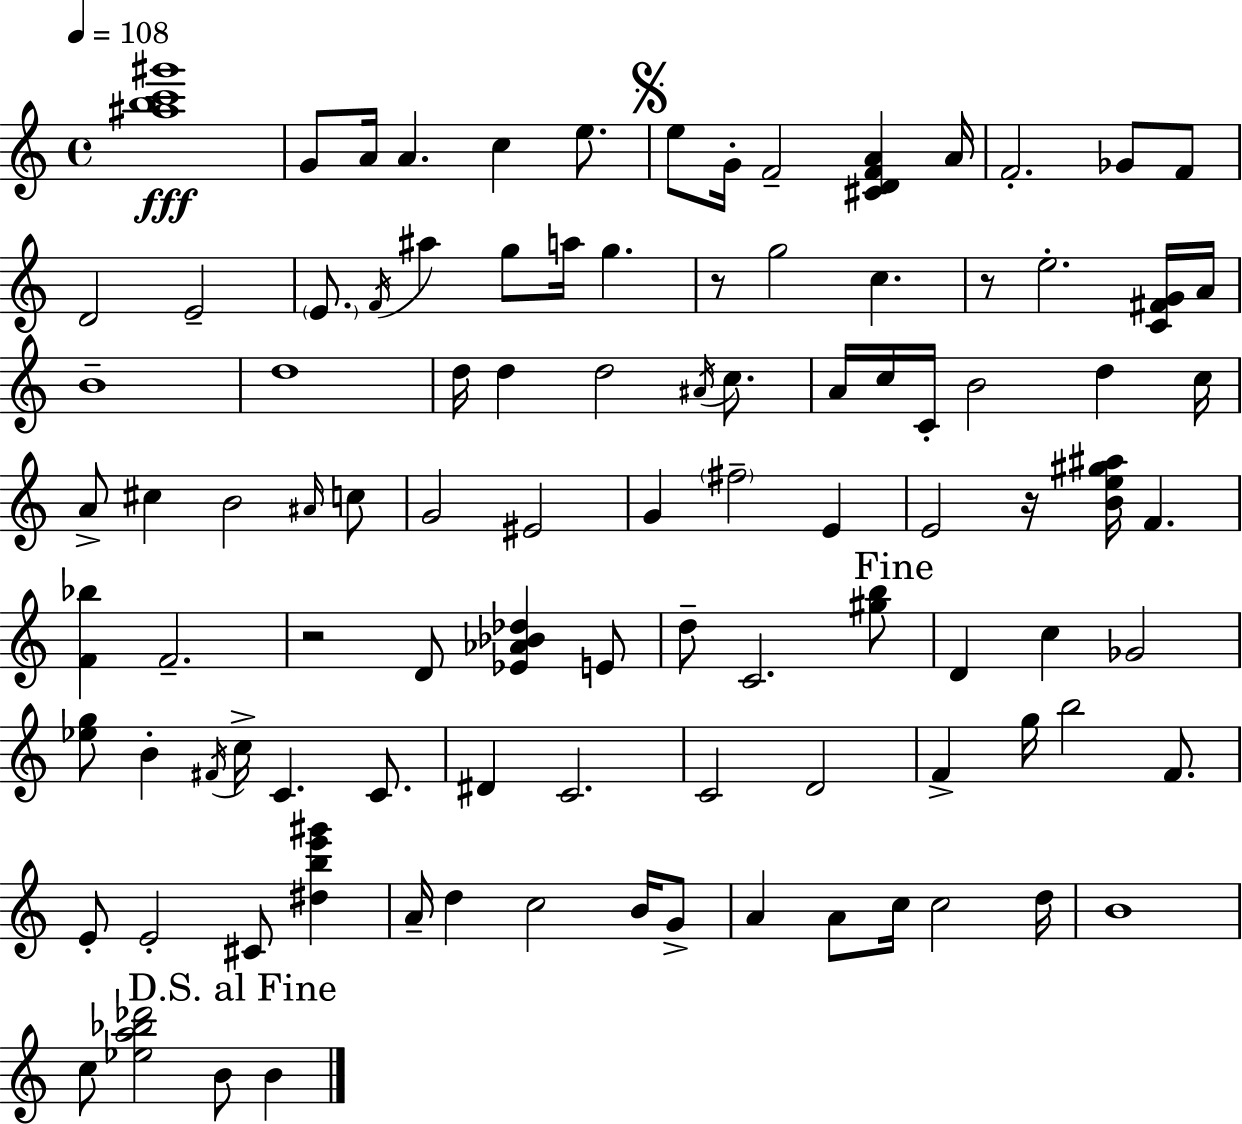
{
  \clef treble
  \time 4/4
  \defaultTimeSignature
  \key c \major
  \tempo 4 = 108
  <ais'' b'' c''' gis'''>1\fff | g'8 a'16 a'4. c''4 e''8. | \mark \markup { \musicglyph "scripts.segno" } e''8 g'16-. f'2-- <cis' d' f' a'>4 a'16 | f'2.-. ges'8 f'8 | \break d'2 e'2-- | \parenthesize e'8. \acciaccatura { f'16 } ais''4 g''8 a''16 g''4. | r8 g''2 c''4. | r8 e''2.-. <c' fis' g'>16 a'16 | \break b'1-- | d''1 | d''16 d''4 d''2 \acciaccatura { ais'16 } c''8. | a'16 c''16 c'16-. b'2 d''4 c''16 | \break a'8-> cis''4 b'2 \grace { ais'16 } c''8 | g'2 eis'2 | g'4 \parenthesize fis''2-- e'4 | e'2 r16 <b' e'' gis'' ais''>16 f'4. | \break <f' bes''>4 f'2.-- | r2 d'8 <ees' aes' bes' des''>4 e'8 | d''8-- c'2. <gis'' b''>8 | \once \override Score.RehearsalMark.break-visibility = #begin-of-line-invisible \once \override Score.RehearsalMark.self-alignment-X = #RIGHT \mark "Fine" d'4 c''4 ges'2 | \break <ees'' g''>8 b'4-. \acciaccatura { fis'16 } c''16-> c'4. c'8. | dis'4 c'2. | c'2 d'2 | f'4-> g''16 b''2 f'8. | \break e'8-. e'2-. cis'8 <dis'' b'' e''' gis'''>4 | a'16-- d''4 c''2 b'16 g'8-> | a'4 a'8 c''16 c''2 d''16 | b'1 | \break c''8 <ees'' a'' bes'' des'''>2 b'8 b'4 | \once \override Score.RehearsalMark.break-visibility = #begin-of-line-invisible \once \override Score.RehearsalMark.self-alignment-X = #RIGHT \mark "D.S. al Fine" \bar "|."
}